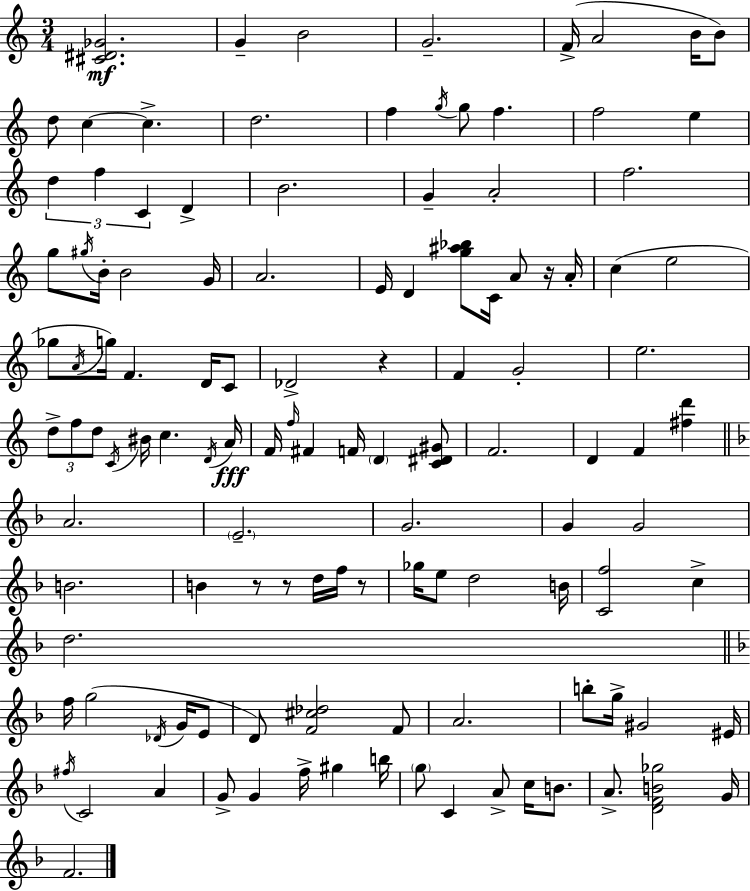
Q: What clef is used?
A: treble